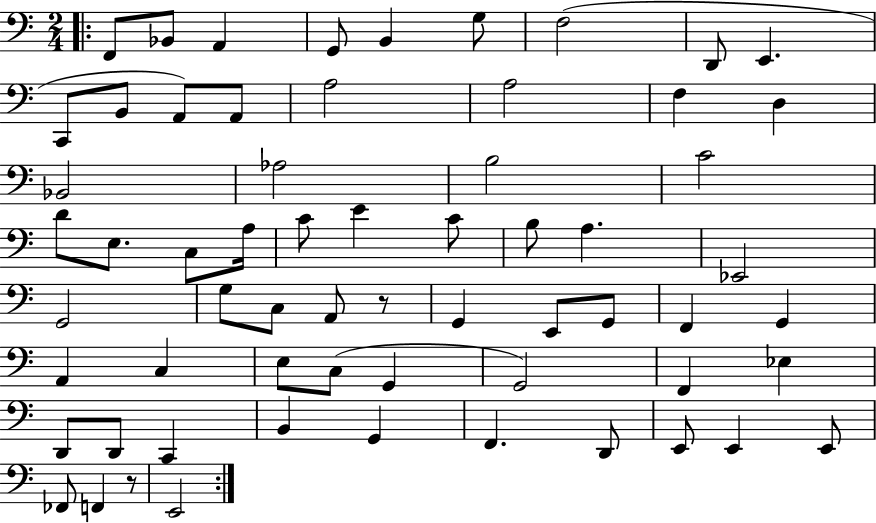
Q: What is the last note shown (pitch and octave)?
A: E2